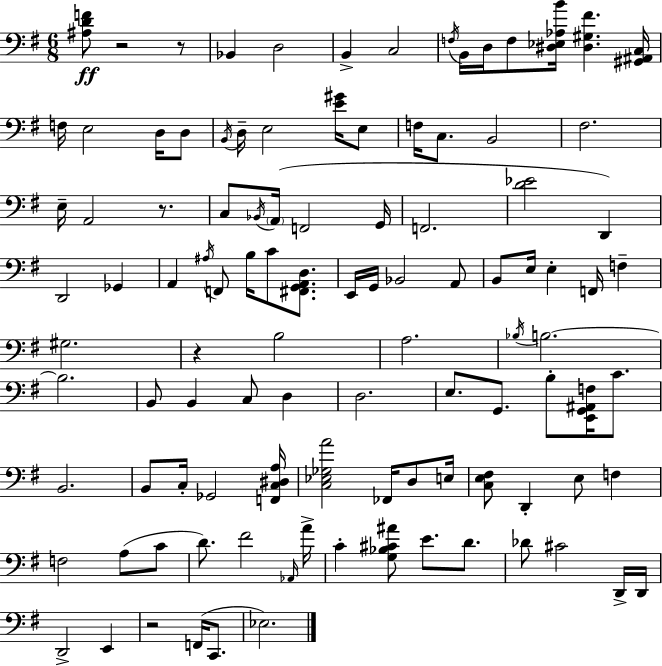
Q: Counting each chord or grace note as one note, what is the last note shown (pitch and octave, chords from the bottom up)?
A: Eb3